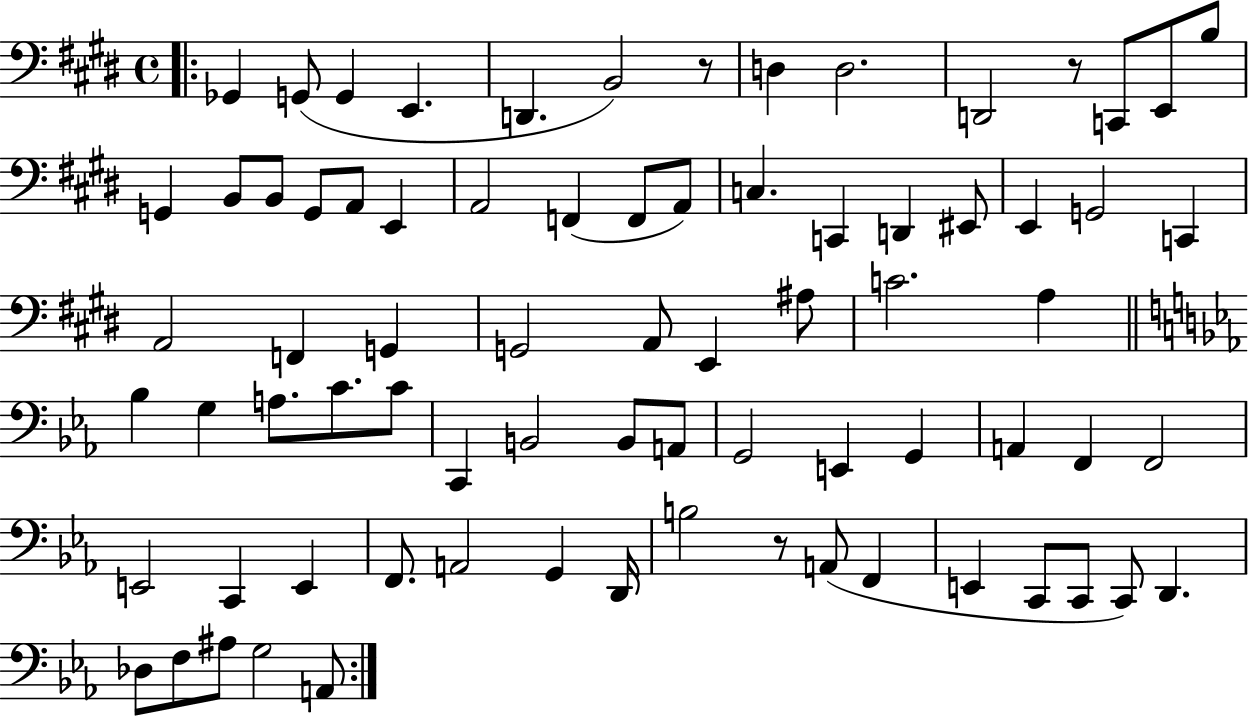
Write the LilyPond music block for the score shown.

{
  \clef bass
  \time 4/4
  \defaultTimeSignature
  \key e \major
  \repeat volta 2 { \bar ".|:" ges,4 g,8( g,4 e,4. | d,4. b,2) r8 | d4 d2. | d,2 r8 c,8 e,8 b8 | \break g,4 b,8 b,8 g,8 a,8 e,4 | a,2 f,4( f,8 a,8) | c4. c,4 d,4 eis,8 | e,4 g,2 c,4 | \break a,2 f,4 g,4 | g,2 a,8 e,4 ais8 | c'2. a4 | \bar "||" \break \key c \minor bes4 g4 a8. c'8. c'8 | c,4 b,2 b,8 a,8 | g,2 e,4 g,4 | a,4 f,4 f,2 | \break e,2 c,4 e,4 | f,8. a,2 g,4 d,16 | b2 r8 a,8( f,4 | e,4 c,8 c,8 c,8) d,4. | \break des8 f8 ais8 g2 a,8 | }
}